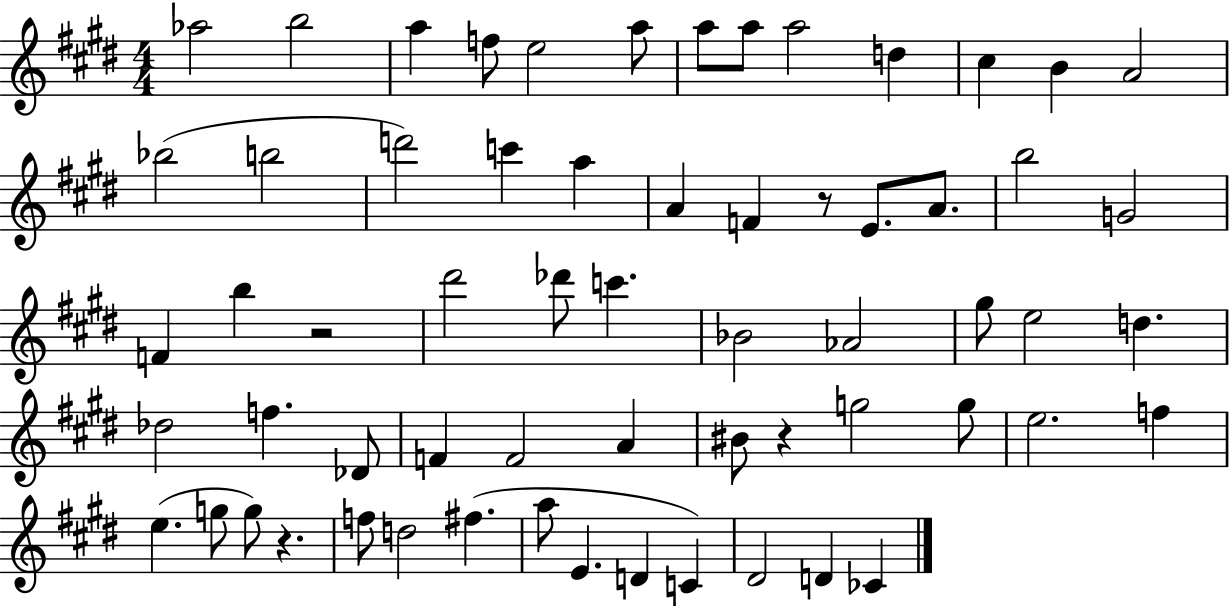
X:1
T:
M:4/4
L:1/8
K:E
_a4 b4 | a2 =f e4 a | a a a4 =d2 | c2 B2 A4 |
(_b4 =b4 | =d'4) =c'2 a2 | A2 =F2 z E3/2 A3/2 | b4 =G4 |
=F2 b2 z4 | d'4 _d' =c'3 | _B4 _A4 | g e4 =d3 |
_d4 =f3 _D | =F2 =F4 A2 | ^B z2 =g4 =g | e6 =f2 |
(e3 =g =g) z3 | =f =d4 (^f3 | a E3 =D2 =C2) | D4 =D2 _C2 |]